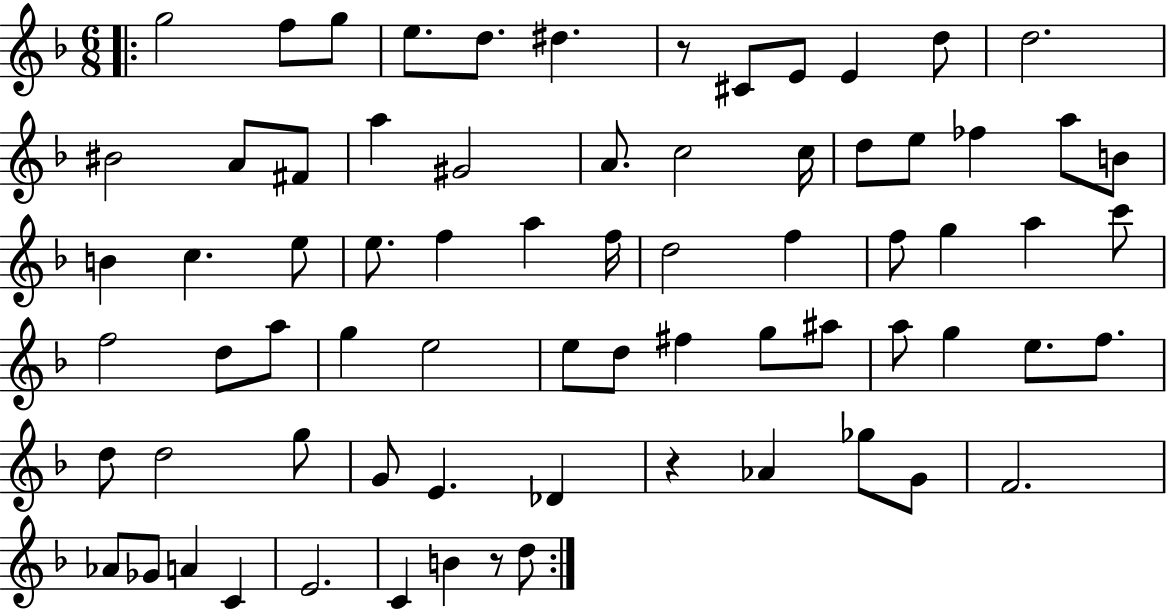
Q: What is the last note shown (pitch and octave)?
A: D5